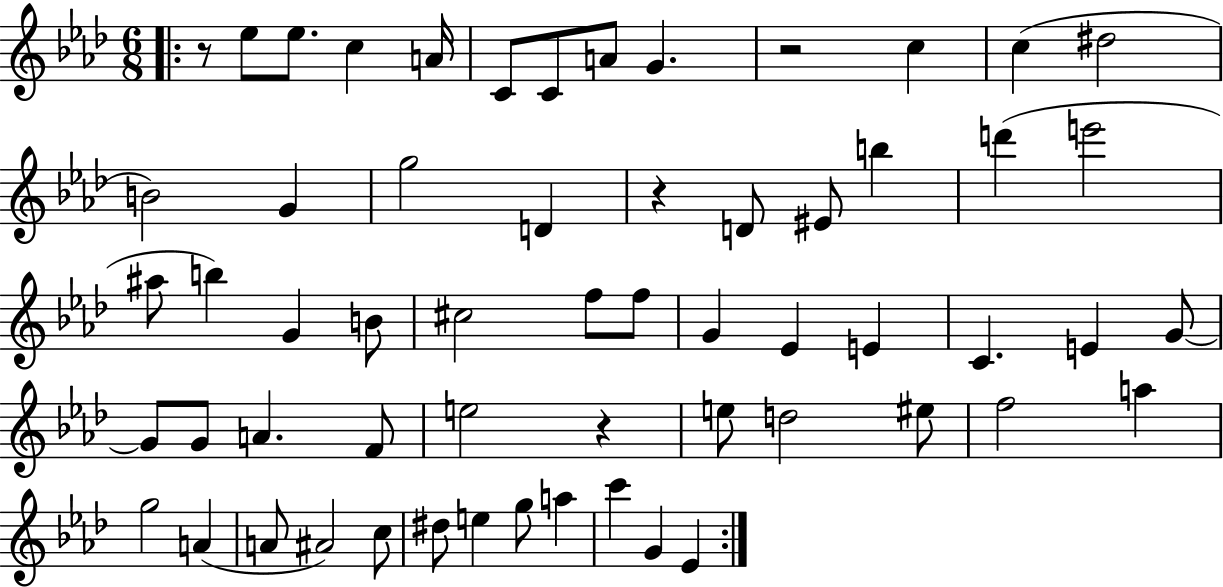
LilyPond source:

{
  \clef treble
  \numericTimeSignature
  \time 6/8
  \key aes \major
  \repeat volta 2 { \bar ".|:" r8 ees''8 ees''8. c''4 a'16 | c'8 c'8 a'8 g'4. | r2 c''4 | c''4( dis''2 | \break b'2) g'4 | g''2 d'4 | r4 d'8 eis'8 b''4 | d'''4( e'''2 | \break ais''8 b''4) g'4 b'8 | cis''2 f''8 f''8 | g'4 ees'4 e'4 | c'4. e'4 g'8~ | \break g'8 g'8 a'4. f'8 | e''2 r4 | e''8 d''2 eis''8 | f''2 a''4 | \break g''2 a'4( | a'8 ais'2) c''8 | dis''8 e''4 g''8 a''4 | c'''4 g'4 ees'4 | \break }
}